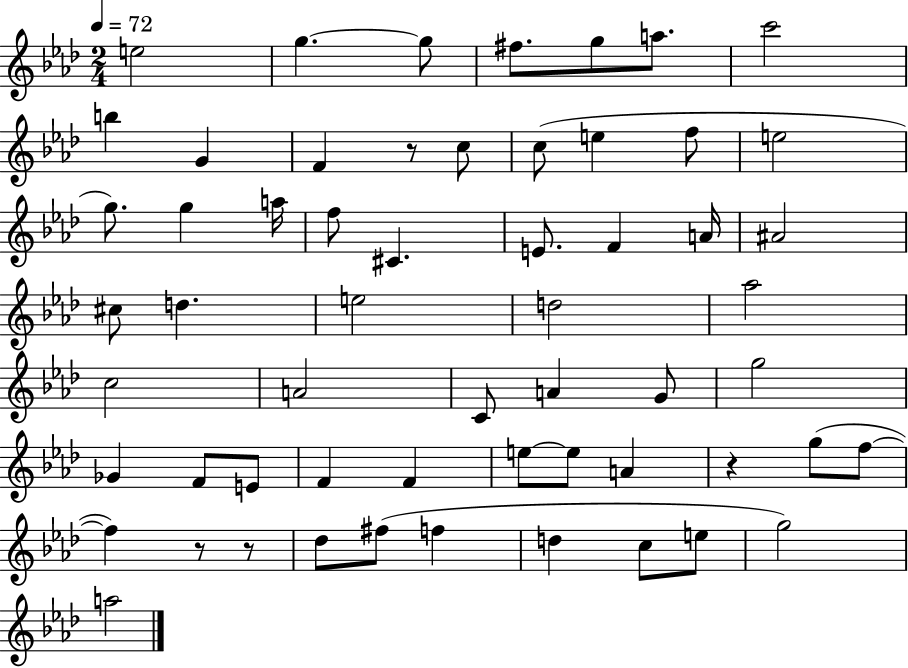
X:1
T:
M:2/4
L:1/8
Q:1/4=72
K:Ab
=e4 | g3- g | ^f3/2 g =a3/2 | c'4 |
=b2 G2 | F2 z c | (c =e2 f | =e4 |
g3/2) g2 =a/2 | f ^C3 | =E3/2 F2 =A/2 | ^A4 |
^c =d3 | =e4 | =d4 | a4 |
c4 | =A4 | C =A2 G | g4 |
_G2 F =E | F2 F2 | =e- =e =A2 | z2 (g f- |
f2) z z | d (^f =f2 | =d2 c =e | g4) |
=a4 |]